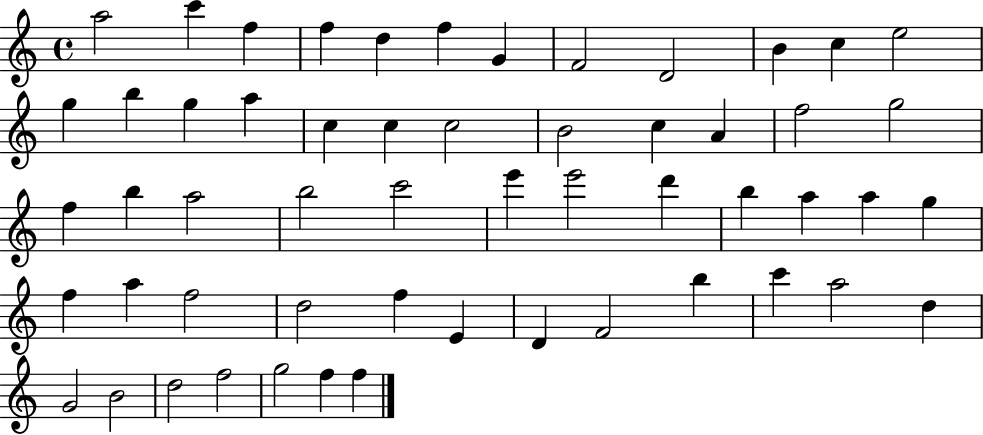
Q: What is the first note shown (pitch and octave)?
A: A5